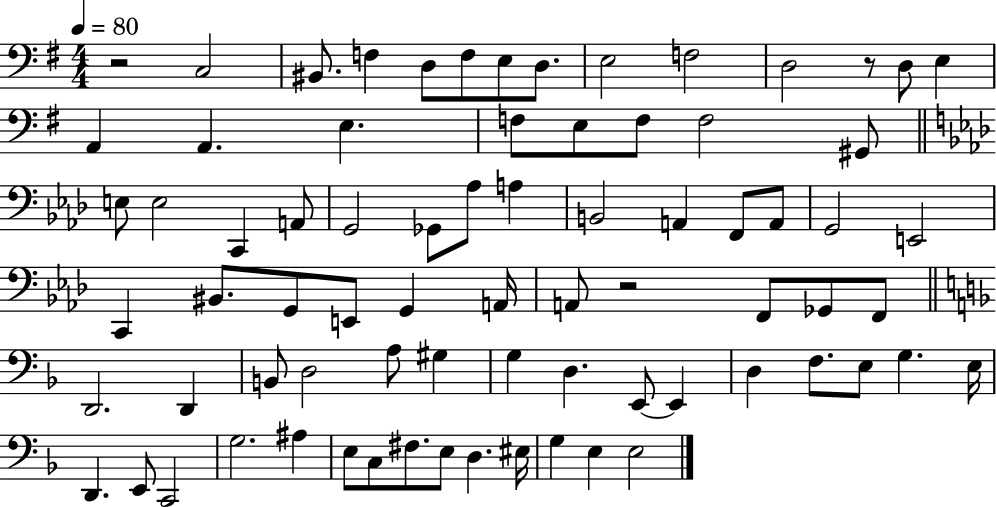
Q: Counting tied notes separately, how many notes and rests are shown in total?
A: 76